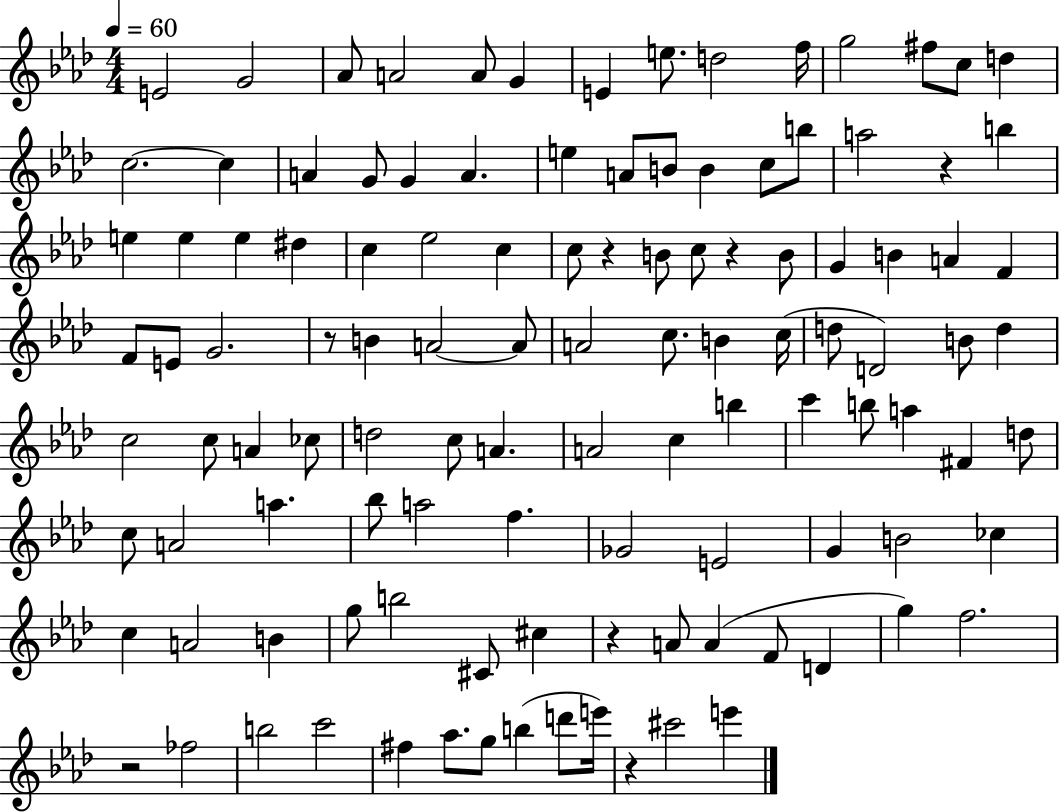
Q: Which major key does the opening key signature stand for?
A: Ab major